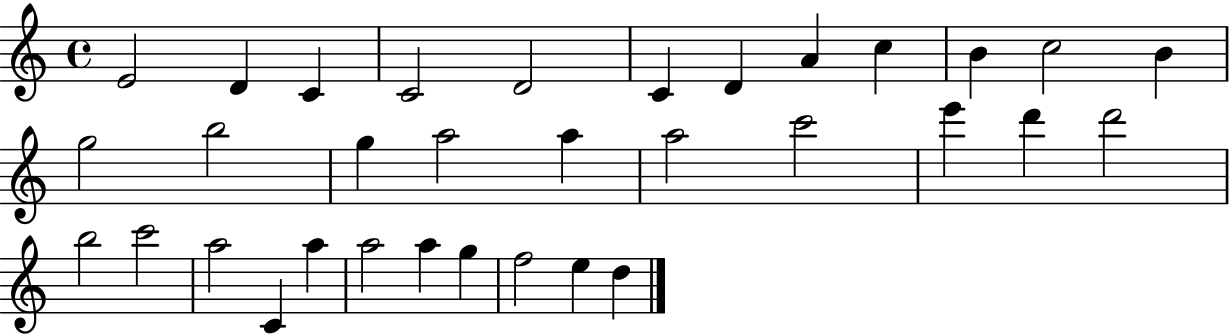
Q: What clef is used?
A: treble